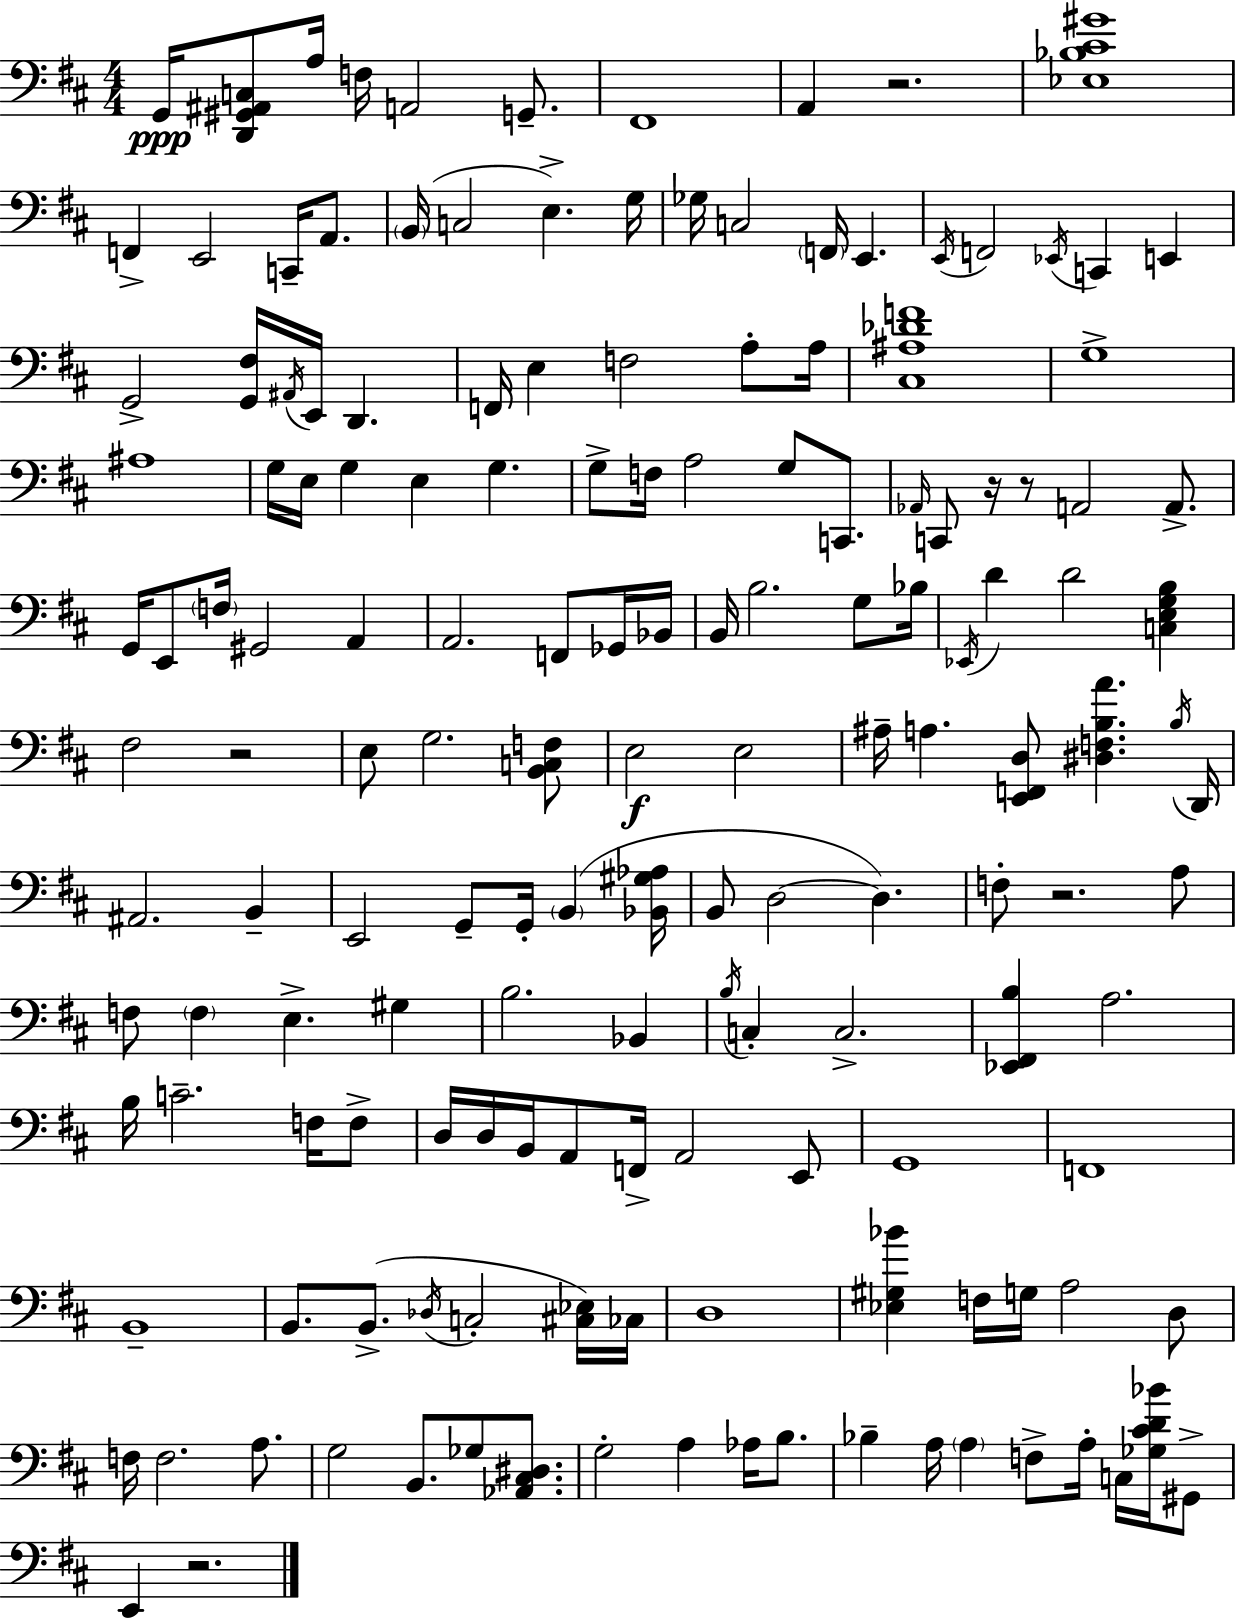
{
  \clef bass
  \numericTimeSignature
  \time 4/4
  \key d \major
  g,16\ppp <d, gis, ais, c>8 a16 f16 a,2 g,8.-- | fis,1 | a,4 r2. | <ees bes cis' gis'>1 | \break f,4-> e,2 c,16-- a,8. | \parenthesize b,16( c2 e4.->) g16 | ges16 c2 \parenthesize f,16 e,4. | \acciaccatura { e,16 } f,2 \acciaccatura { ees,16 } c,4 e,4 | \break g,2-> <g, fis>16 \acciaccatura { ais,16 } e,16 d,4. | f,16 e4 f2 a8-. a16 | <cis ais des' f'>1 | g1-> | \break ais1 | g16 e16 g4 e4 g4. | g8-> f16 a2 g8 c,8. | \grace { aes,16 } c,8 r16 r8 a,2 a,8.-> | \break g,16 e,8 \parenthesize f16 gis,2 a,4 | a,2. f,8 ges,16 bes,16 | b,16 b2. g8 bes16 | \acciaccatura { ees,16 } d'4 d'2 <c e g b>4 | \break fis2 r2 | e8 g2. <b, c f>8 | e2\f e2 | ais16-- a4. <e, f, d>8 <dis f b a'>4. \acciaccatura { b16 } d,16 | \break ais,2. b,4-- | e,2 g,8-- g,16-. \parenthesize b,4( <bes, gis aes>16 | b,8 d2~ d4.) | f8-. r2. a8 | \break f8 \parenthesize f4 e4.-> gis4 | b2. bes,4 | \acciaccatura { b16 } c4-. c2.-> | <ees, fis, b>4 a2. | \break b16 c'2.-- f16 f8-> | d16 d16 b,16 a,8 f,16-> a,2 e,8 | g,1 | f,1 | \break b,1-- | b,8. b,8.->( \acciaccatura { des16 } c2-. <cis ees>16) ces16 | d1 | <ees gis bes'>4 f16 g16 a2 d8 | \break f16 f2. a8. | g2 b,8. ges8 <aes, cis dis>8. | g2-. a4 aes16 b8. | bes4-- a16 \parenthesize a4 f8-> a16-. c16 <ges cis' d' bes'>16 gis,8-> | \break e,4 r2. | \bar "|."
}